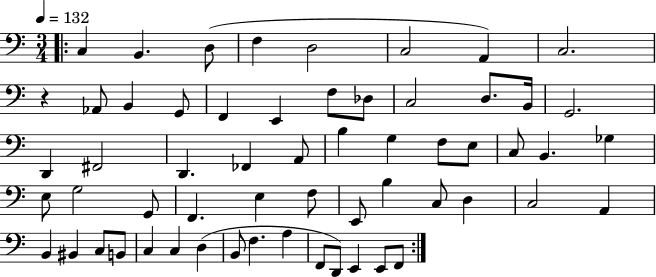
C3/q B2/q. D3/e F3/q D3/h C3/h A2/q C3/h. R/q Ab2/e B2/q G2/e F2/q E2/q F3/e Db3/e C3/h D3/e. B2/s G2/h. D2/q F#2/h D2/q. Fb2/q A2/e B3/q G3/q F3/e E3/e C3/e B2/q. Gb3/q E3/e G3/h G2/e F2/q. E3/q F3/e E2/e B3/q C3/e D3/q C3/h A2/q B2/q B#2/q C3/e B2/e C3/q C3/q D3/q B2/e F3/q. A3/q F2/e D2/e E2/q E2/e F2/e